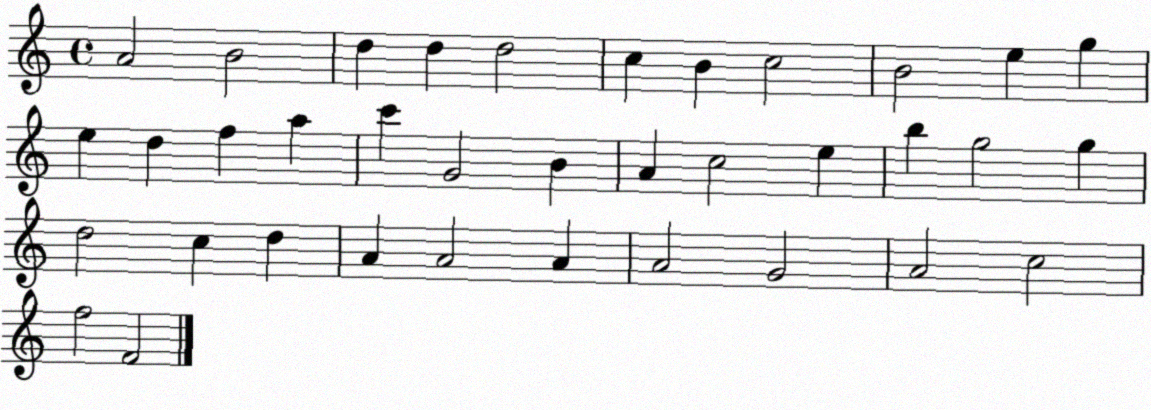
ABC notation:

X:1
T:
M:C
L:1/8
K:C
A4 B4 | d2 d2 d4 | c2 B2 c4 | B4 e2 g2 |
e2 d2 f2 a2 | c'2 G4 B2 | A2 c4 e2 | b2 g4 g2 |
d4 c2 d2 | A2 A4 A2 | A4 G4 | A4 c4 |
f4 F4 |]